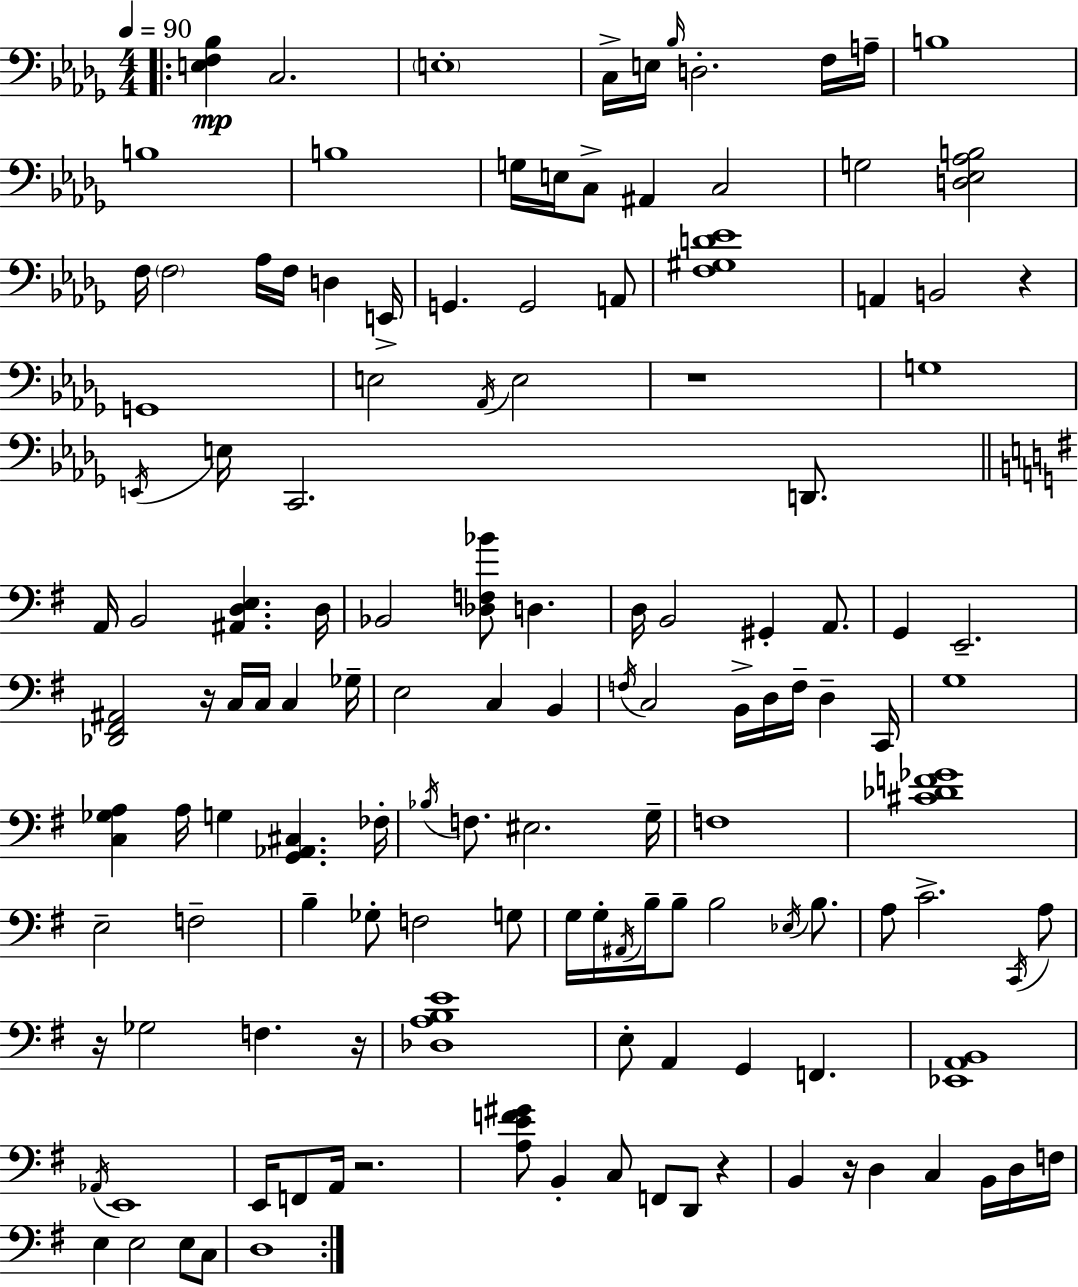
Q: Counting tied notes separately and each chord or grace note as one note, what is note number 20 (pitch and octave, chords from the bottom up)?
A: F3